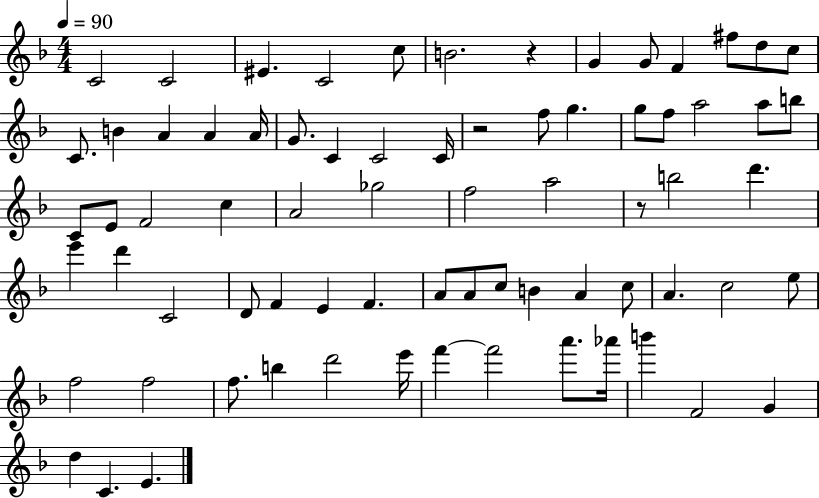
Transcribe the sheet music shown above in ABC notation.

X:1
T:
M:4/4
L:1/8
Q:1/4=90
K:F
C4 C4 | ^E3 C4 c | =B6 z2 | G2 G F2 ^f d c |
C3/2 =B2 A2 A2 A/2 | G3/2 C2 C4 C/2 | z4 f g3 | g f a4 a =b |
C E F4 c2 | A4 _g4 | f4 a4 | z =b4 d'3 |
e'2 d'2 C4 | D F2 E2 F3 | A A c =B2 A2 c | A3 c4 e |
f4 f4 | f3/2 =b2 d'4 e'/2 | f'2- f'4 a'3/2 _a'/2 | =b'2 F4 G2 |
d2 C3 E3 |]